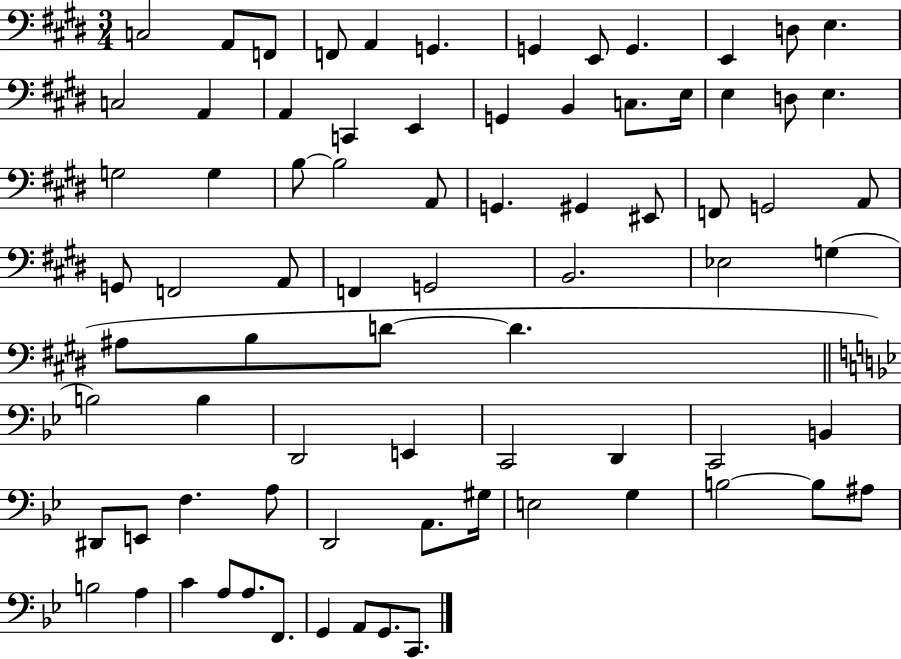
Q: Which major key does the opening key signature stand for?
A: E major